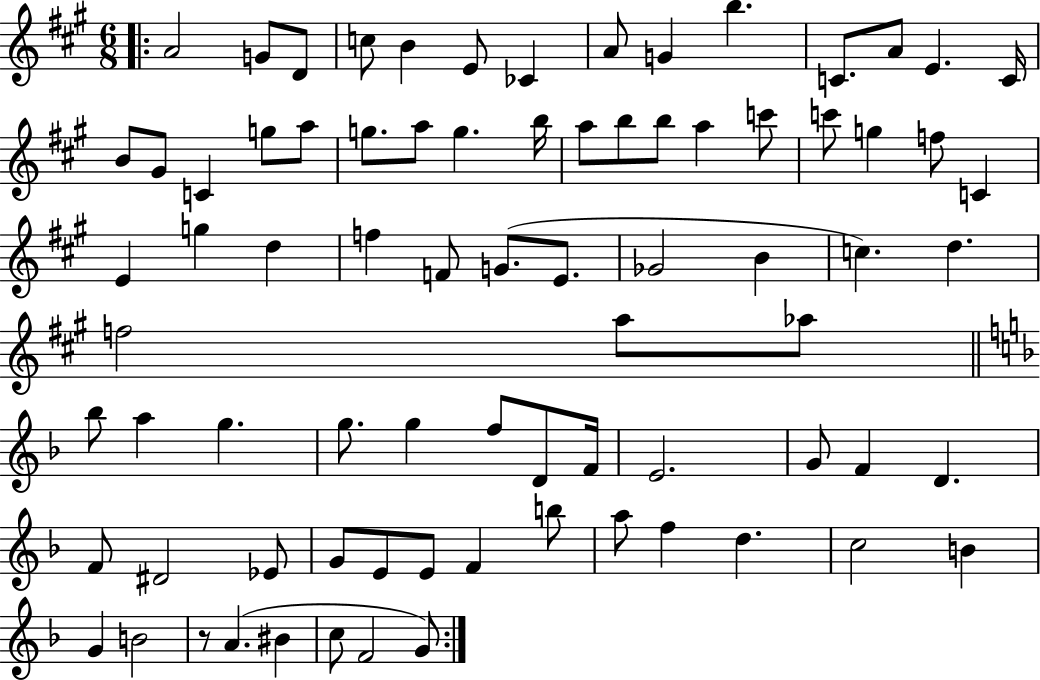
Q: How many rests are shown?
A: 1